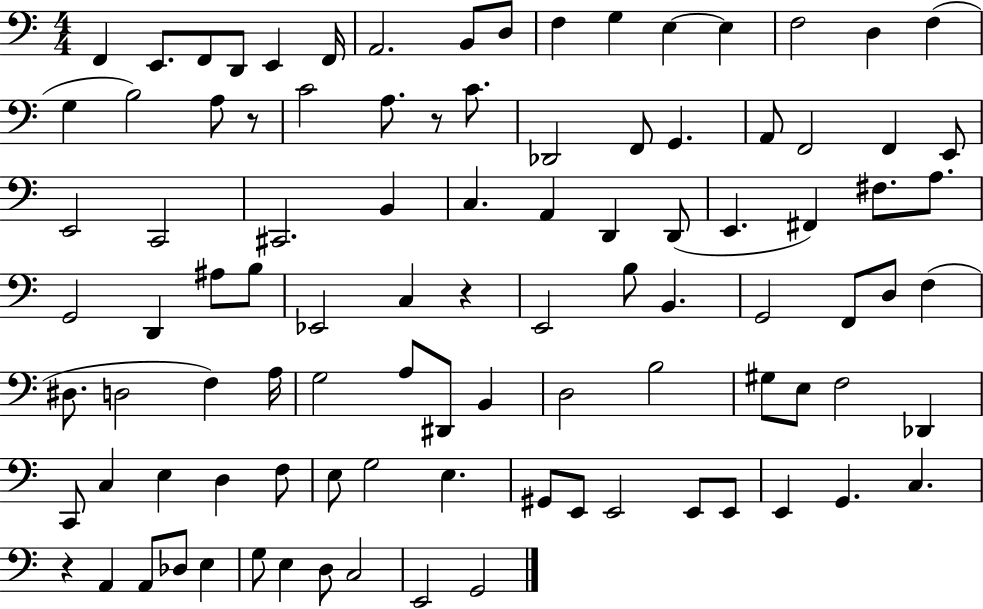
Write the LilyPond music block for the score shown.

{
  \clef bass
  \numericTimeSignature
  \time 4/4
  \key c \major
  f,4 e,8. f,8 d,8 e,4 f,16 | a,2. b,8 d8 | f4 g4 e4~ e4 | f2 d4 f4( | \break g4 b2) a8 r8 | c'2 a8. r8 c'8. | des,2 f,8 g,4. | a,8 f,2 f,4 e,8 | \break e,2 c,2 | cis,2. b,4 | c4. a,4 d,4 d,8( | e,4. fis,4) fis8. a8. | \break g,2 d,4 ais8 b8 | ees,2 c4 r4 | e,2 b8 b,4. | g,2 f,8 d8 f4( | \break dis8. d2 f4) a16 | g2 a8 dis,8 b,4 | d2 b2 | gis8 e8 f2 des,4 | \break c,8 c4 e4 d4 f8 | e8 g2 e4. | gis,8 e,8 e,2 e,8 e,8 | e,4 g,4. c4. | \break r4 a,4 a,8 des8 e4 | g8 e4 d8 c2 | e,2 g,2 | \bar "|."
}